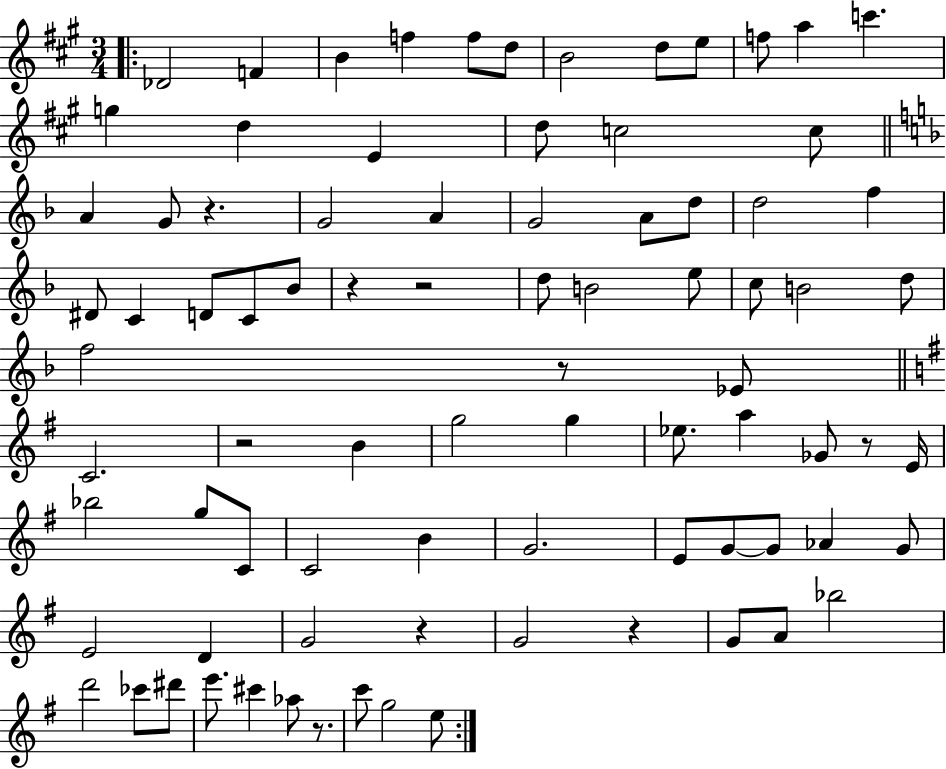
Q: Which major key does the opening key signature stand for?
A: A major